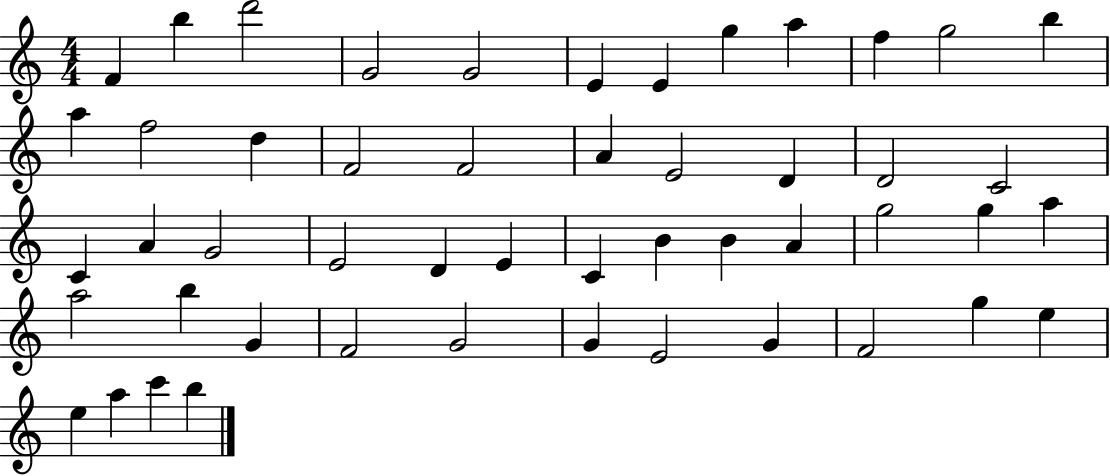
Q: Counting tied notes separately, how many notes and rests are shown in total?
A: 50